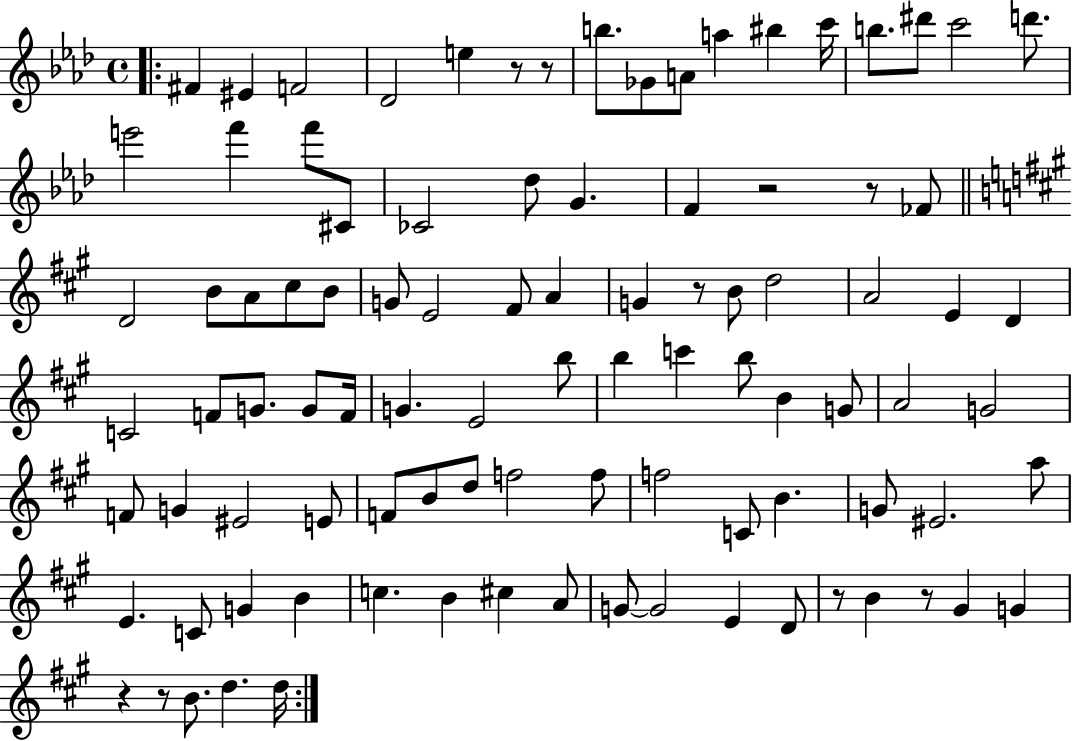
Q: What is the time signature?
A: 4/4